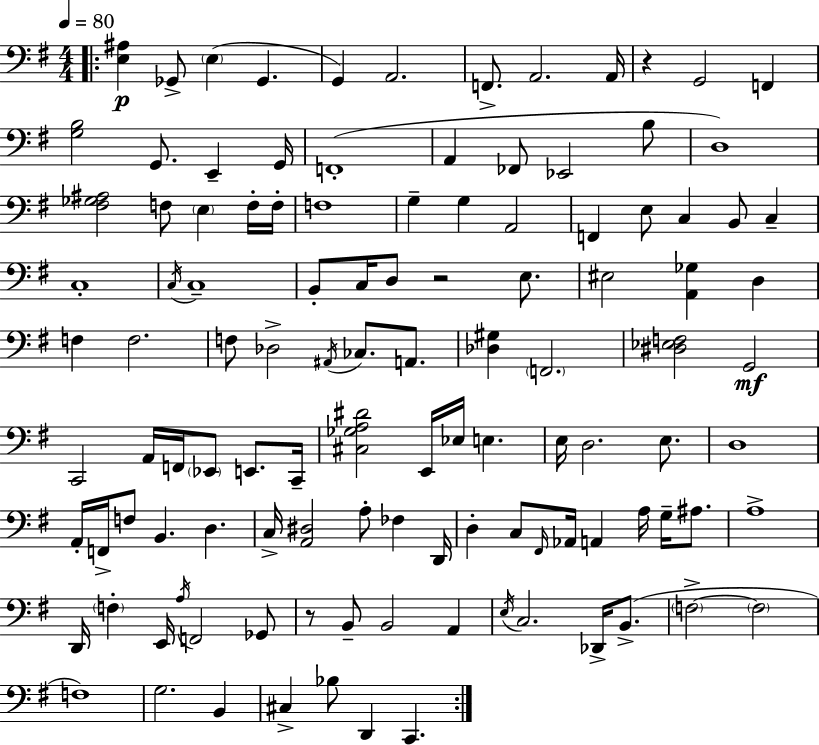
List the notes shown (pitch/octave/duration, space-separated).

[E3,A#3]/q Gb2/e E3/q Gb2/q. G2/q A2/h. F2/e. A2/h. A2/s R/q G2/h F2/q [G3,B3]/h G2/e. E2/q G2/s F2/w A2/q Fb2/e Eb2/h B3/e D3/w [F#3,Gb3,A#3]/h F3/e E3/q F3/s F3/s F3/w G3/q G3/q A2/h F2/q E3/e C3/q B2/e C3/q C3/w {C3/s} C3/w B2/e C3/s D3/e R/h E3/e. E#3/h [A2,Gb3]/q D3/q F3/q F3/h. F3/e Db3/h {A#2/s} Cb3/e. A2/e. [Db3,G#3]/q F2/h. [D#3,Eb3,F3]/h G2/h C2/h A2/s F2/s Eb2/e E2/e. C2/s [C#3,Gb3,A3,D#4]/h E2/s Eb3/s E3/q. E3/s D3/h. E3/e. D3/w A2/s F2/s F3/e B2/q. D3/q. C3/s [A2,D#3]/h A3/e Fb3/q D2/s D3/q C3/e {F#2/s} Ab2/s A2/q A3/s G3/s A#3/e. A3/w D2/s F3/q E2/s {A3/s} F2/h Gb2/e R/e B2/e B2/h A2/q {E3/s} C3/h. Db2/s B2/e. F3/h F3/h F3/w G3/h. B2/q C#3/q Bb3/e D2/q C2/q.